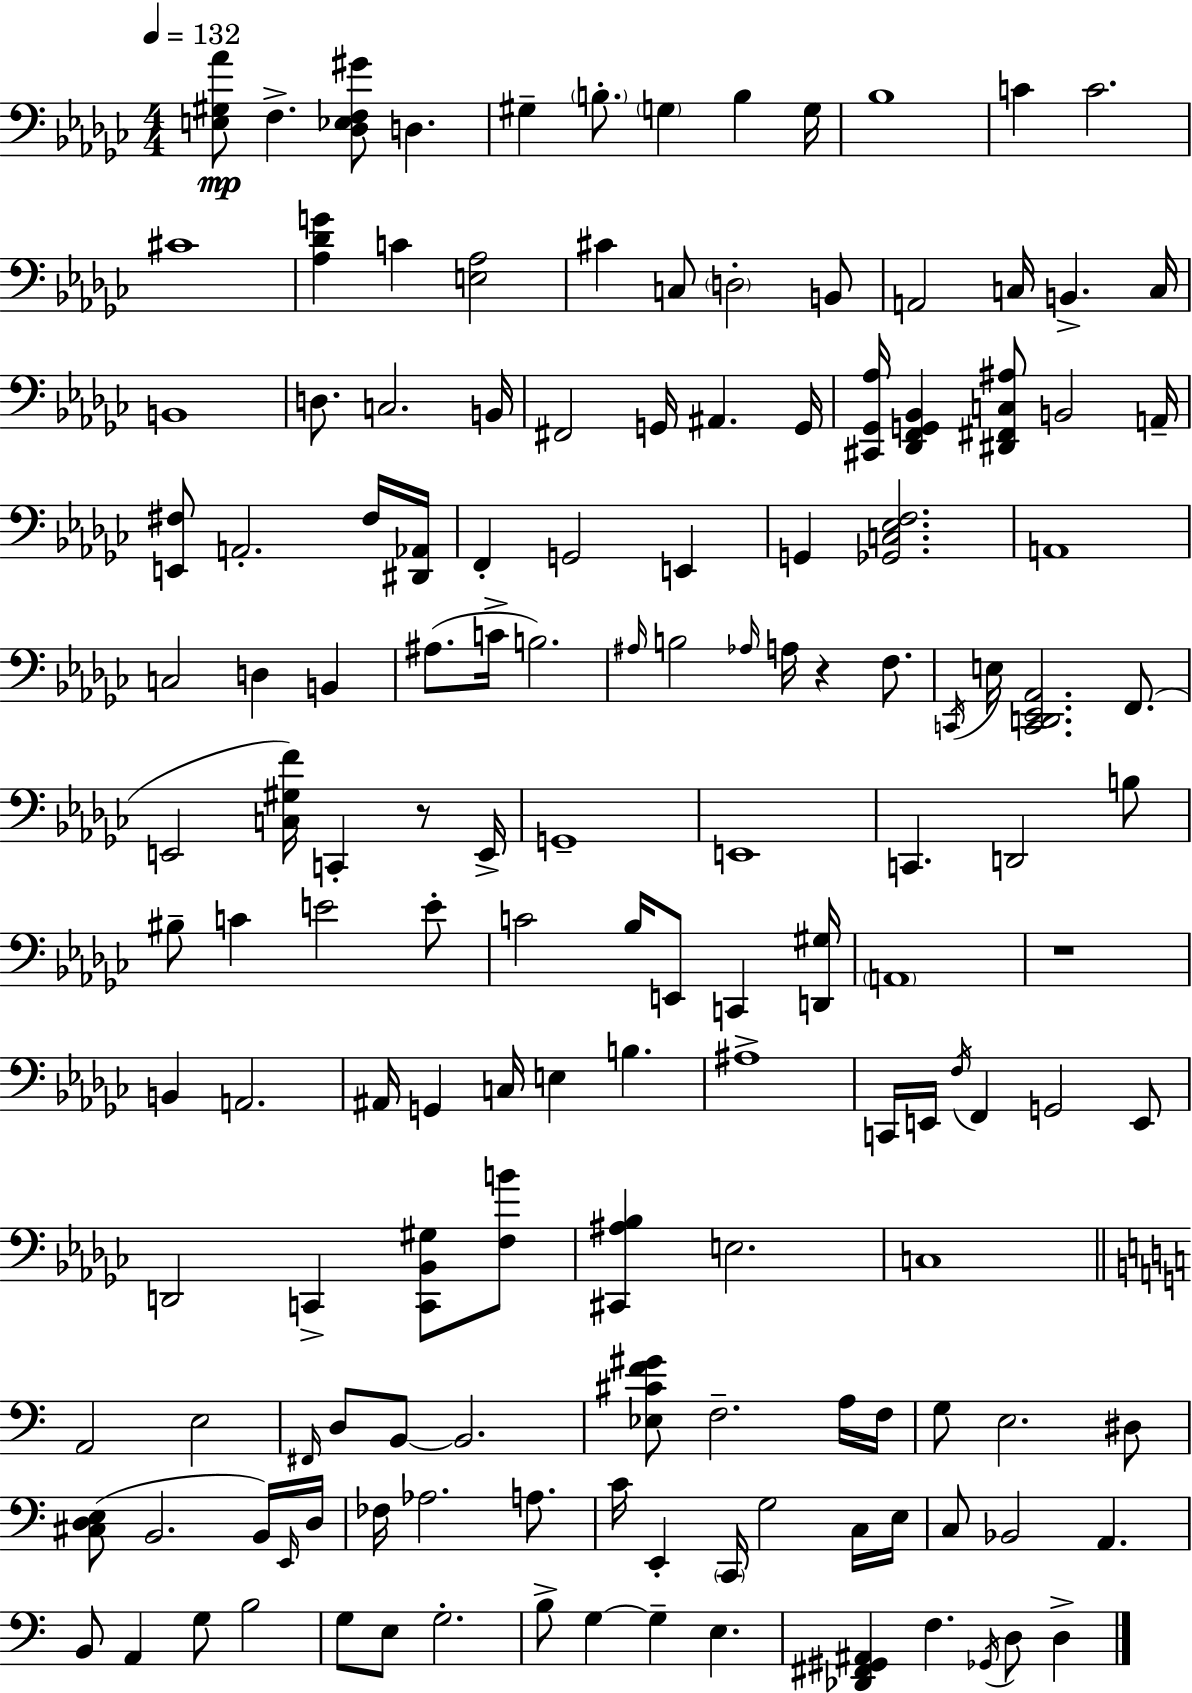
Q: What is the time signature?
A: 4/4